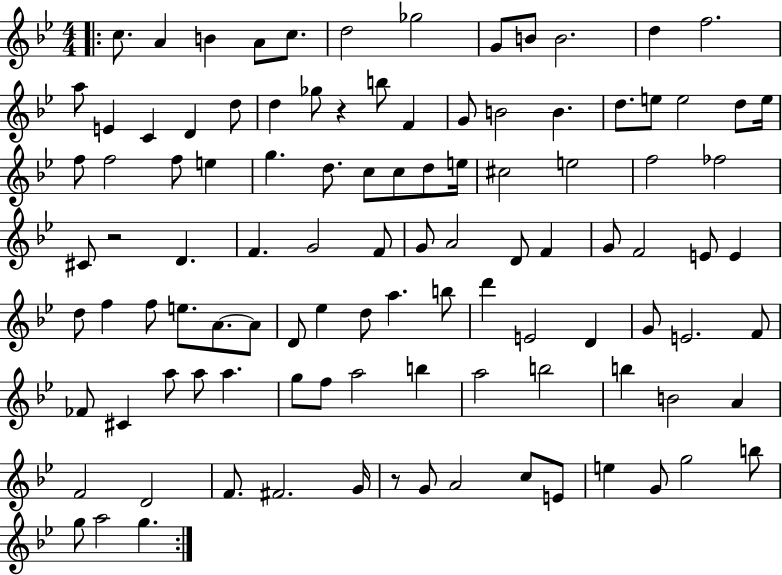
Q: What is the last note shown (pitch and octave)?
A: G5